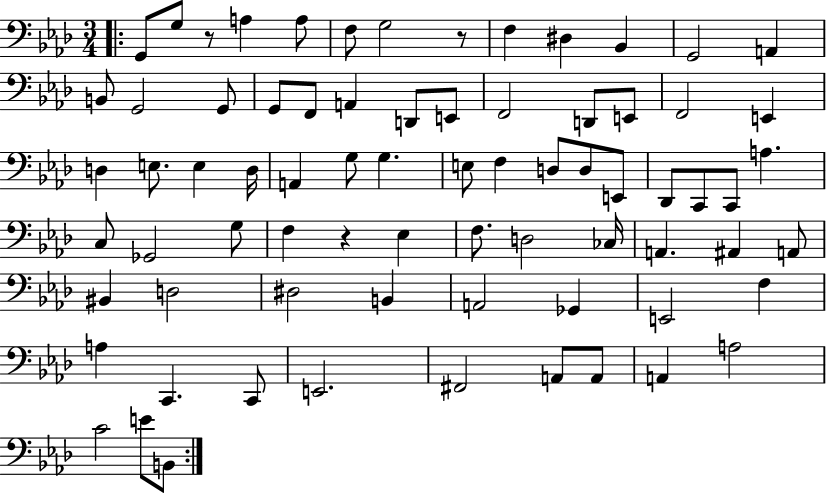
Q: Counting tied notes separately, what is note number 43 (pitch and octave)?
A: G3